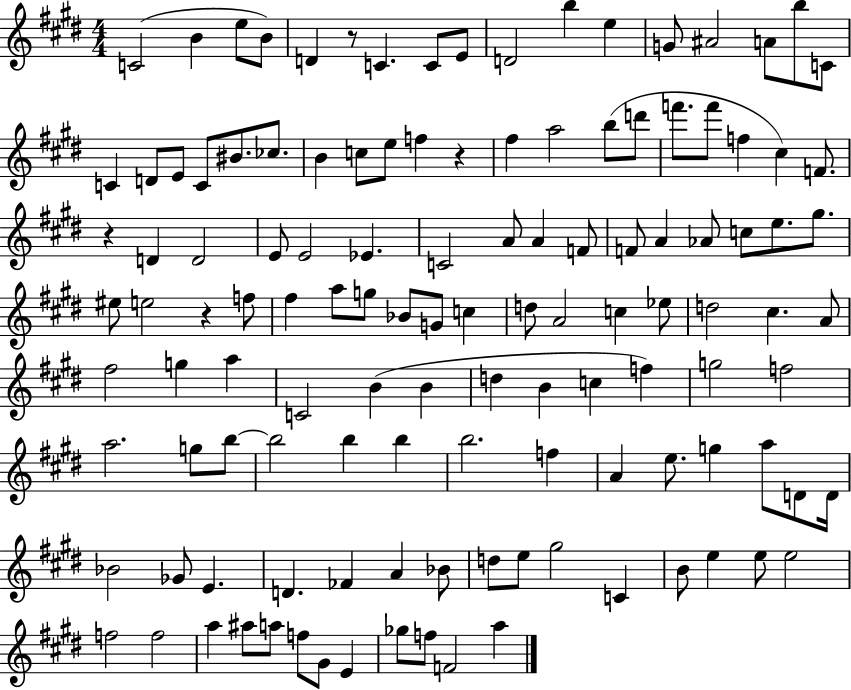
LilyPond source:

{
  \clef treble
  \numericTimeSignature
  \time 4/4
  \key e \major
  c'2( b'4 e''8 b'8) | d'4 r8 c'4. c'8 e'8 | d'2 b''4 e''4 | g'8 ais'2 a'8 b''8 c'8 | \break c'4 d'8 e'8 c'8 bis'8. ces''8. | b'4 c''8 e''8 f''4 r4 | fis''4 a''2 b''8( d'''8 | f'''8. f'''8 f''4 cis''4) f'8. | \break r4 d'4 d'2 | e'8 e'2 ees'4. | c'2 a'8 a'4 f'8 | f'8 a'4 aes'8 c''8 e''8. gis''8. | \break eis''8 e''2 r4 f''8 | fis''4 a''8 g''8 bes'8 g'8 c''4 | d''8 a'2 c''4 ees''8 | d''2 cis''4. a'8 | \break fis''2 g''4 a''4 | c'2 b'4( b'4 | d''4 b'4 c''4 f''4) | g''2 f''2 | \break a''2. g''8 b''8~ | b''2 b''4 b''4 | b''2. f''4 | a'4 e''8. g''4 a''8 d'8 d'16 | \break bes'2 ges'8 e'4. | d'4. fes'4 a'4 bes'8 | d''8 e''8 gis''2 c'4 | b'8 e''4 e''8 e''2 | \break f''2 f''2 | a''4 ais''8 a''8 f''8 gis'8 e'4 | ges''8 f''8 f'2 a''4 | \bar "|."
}